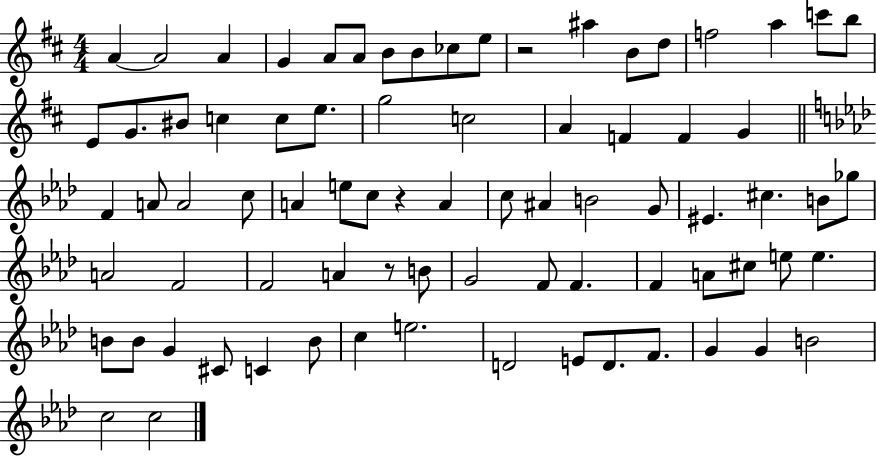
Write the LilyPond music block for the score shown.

{
  \clef treble
  \numericTimeSignature
  \time 4/4
  \key d \major
  a'4~ a'2 a'4 | g'4 a'8 a'8 b'8 b'8 ces''8 e''8 | r2 ais''4 b'8 d''8 | f''2 a''4 c'''8 b''8 | \break e'8 g'8. bis'8 c''4 c''8 e''8. | g''2 c''2 | a'4 f'4 f'4 g'4 | \bar "||" \break \key f \minor f'4 a'8 a'2 c''8 | a'4 e''8 c''8 r4 a'4 | c''8 ais'4 b'2 g'8 | eis'4. cis''4. b'8 ges''8 | \break a'2 f'2 | f'2 a'4 r8 b'8 | g'2 f'8 f'4. | f'4 a'8 cis''8 e''8 e''4. | \break b'8 b'8 g'4 cis'8 c'4 b'8 | c''4 e''2. | d'2 e'8 d'8. f'8. | g'4 g'4 b'2 | \break c''2 c''2 | \bar "|."
}